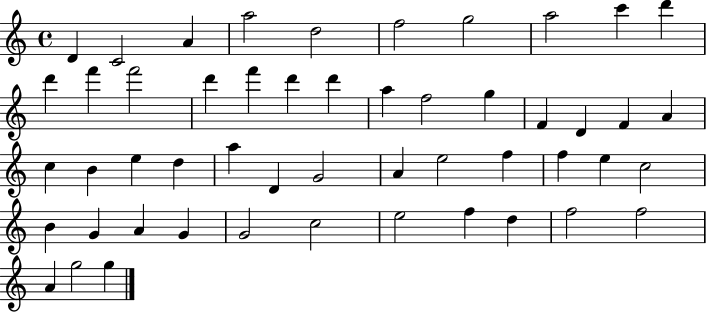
{
  \clef treble
  \time 4/4
  \defaultTimeSignature
  \key c \major
  d'4 c'2 a'4 | a''2 d''2 | f''2 g''2 | a''2 c'''4 d'''4 | \break d'''4 f'''4 f'''2 | d'''4 f'''4 d'''4 d'''4 | a''4 f''2 g''4 | f'4 d'4 f'4 a'4 | \break c''4 b'4 e''4 d''4 | a''4 d'4 g'2 | a'4 e''2 f''4 | f''4 e''4 c''2 | \break b'4 g'4 a'4 g'4 | g'2 c''2 | e''2 f''4 d''4 | f''2 f''2 | \break a'4 g''2 g''4 | \bar "|."
}